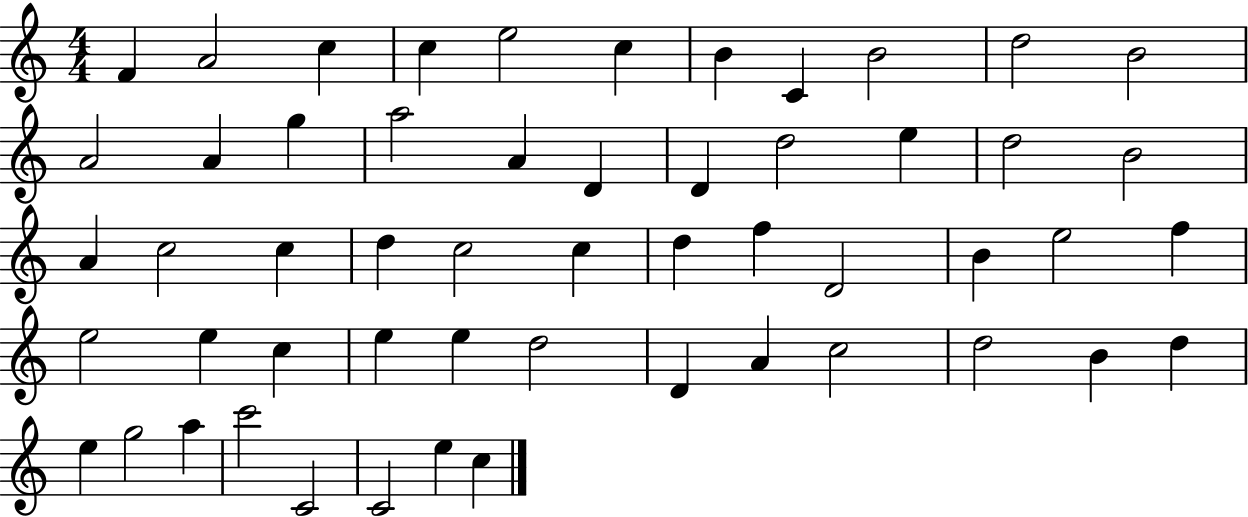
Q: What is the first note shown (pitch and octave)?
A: F4